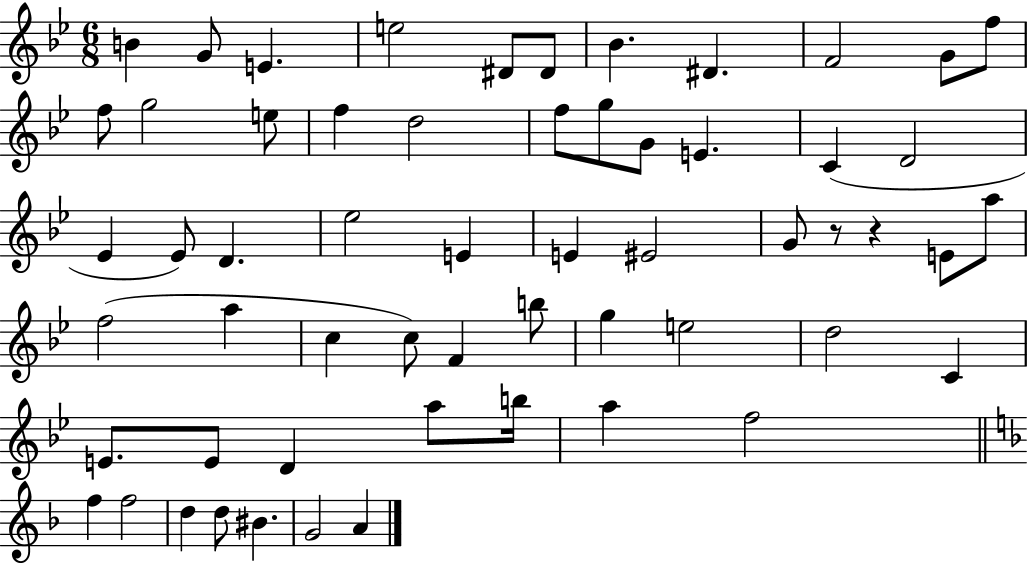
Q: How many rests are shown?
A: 2